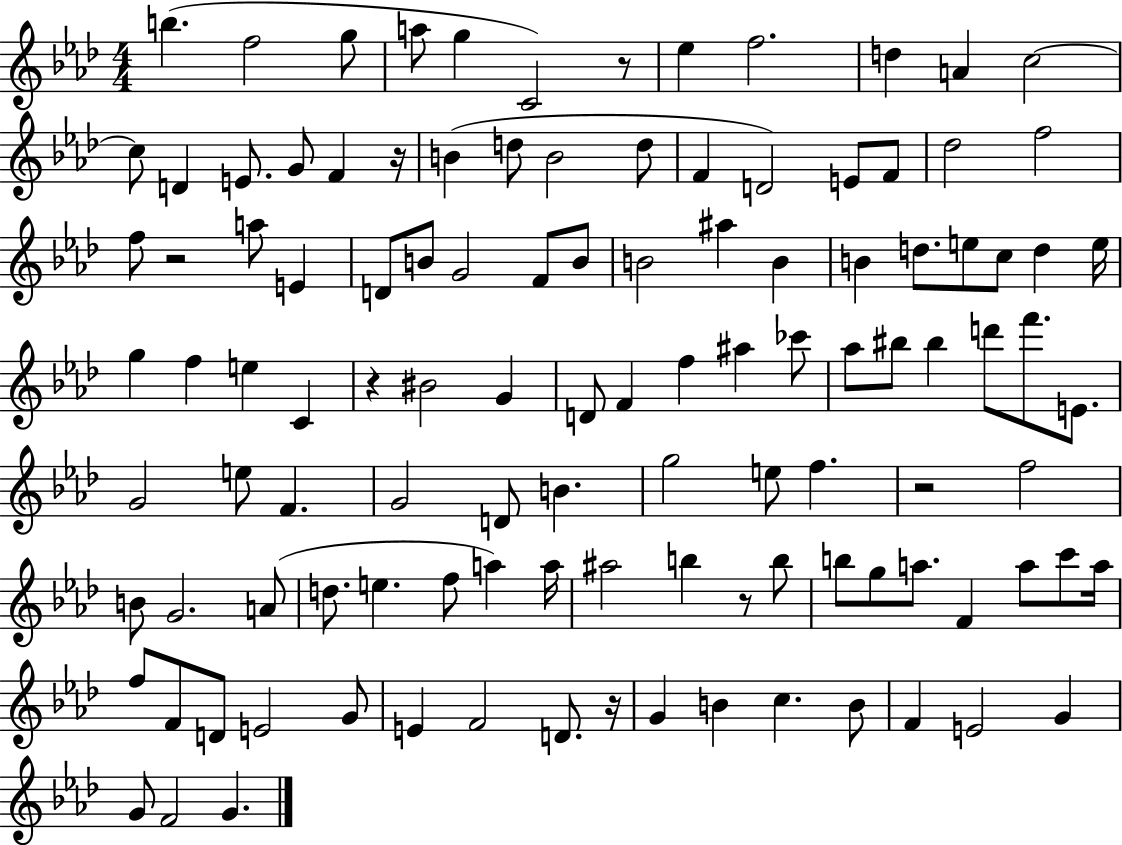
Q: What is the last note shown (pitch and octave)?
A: G4